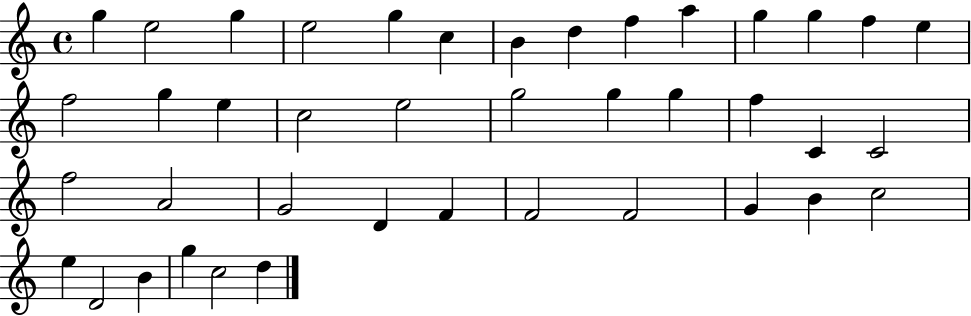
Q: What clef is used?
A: treble